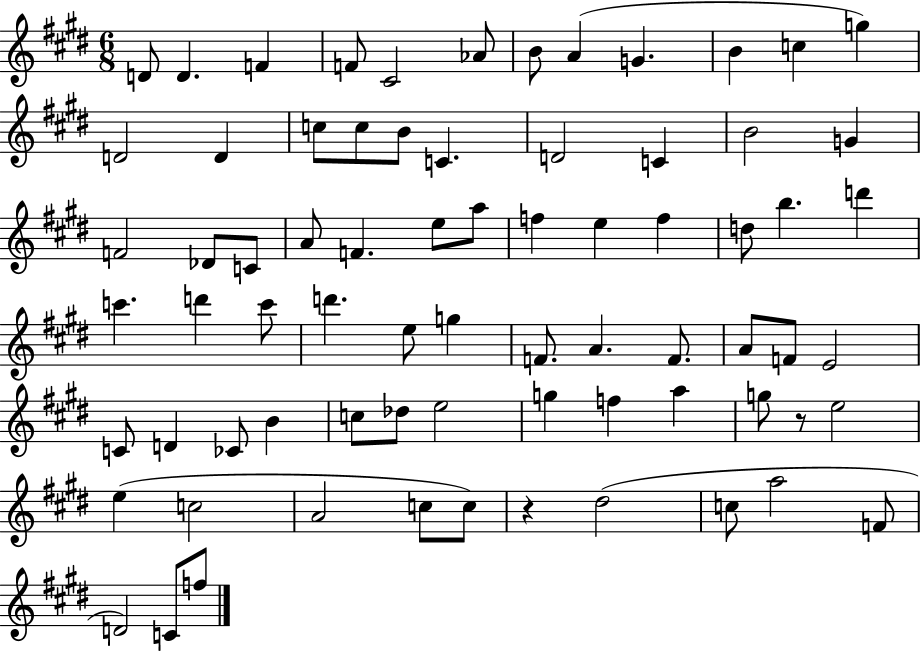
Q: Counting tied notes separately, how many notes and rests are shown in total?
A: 73